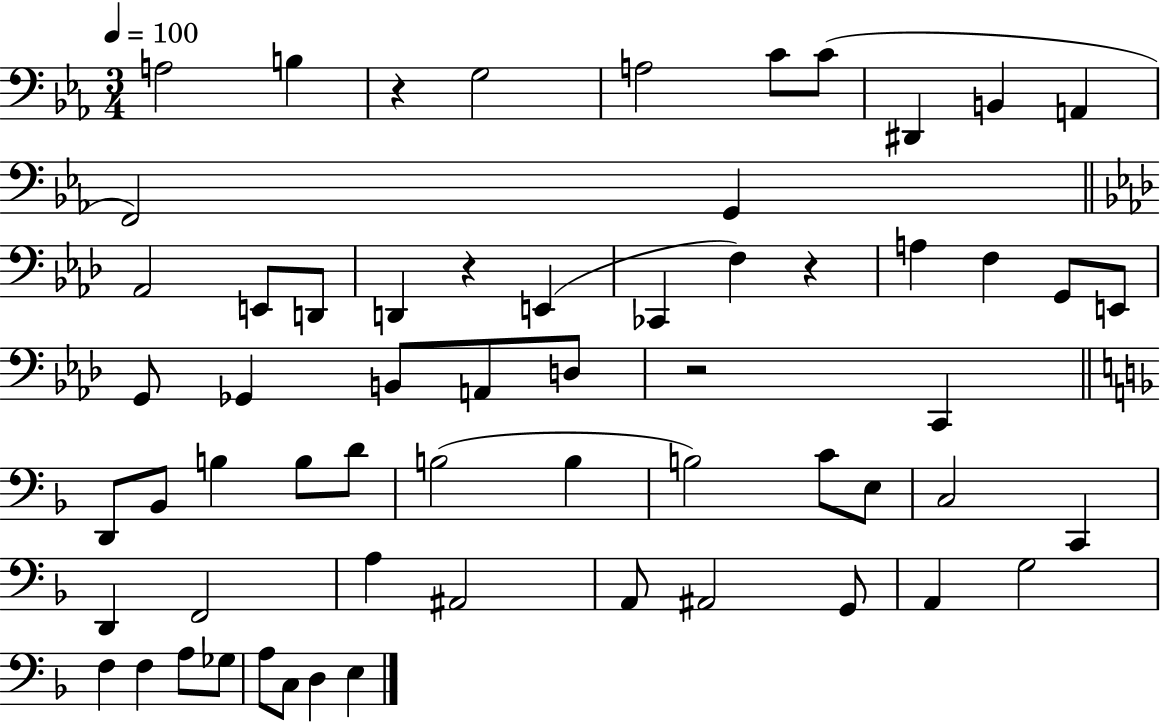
A3/h B3/q R/q G3/h A3/h C4/e C4/e D#2/q B2/q A2/q F2/h G2/q Ab2/h E2/e D2/e D2/q R/q E2/q Cb2/q F3/q R/q A3/q F3/q G2/e E2/e G2/e Gb2/q B2/e A2/e D3/e R/h C2/q D2/e Bb2/e B3/q B3/e D4/e B3/h B3/q B3/h C4/e E3/e C3/h C2/q D2/q F2/h A3/q A#2/h A2/e A#2/h G2/e A2/q G3/h F3/q F3/q A3/e Gb3/e A3/e C3/e D3/q E3/q